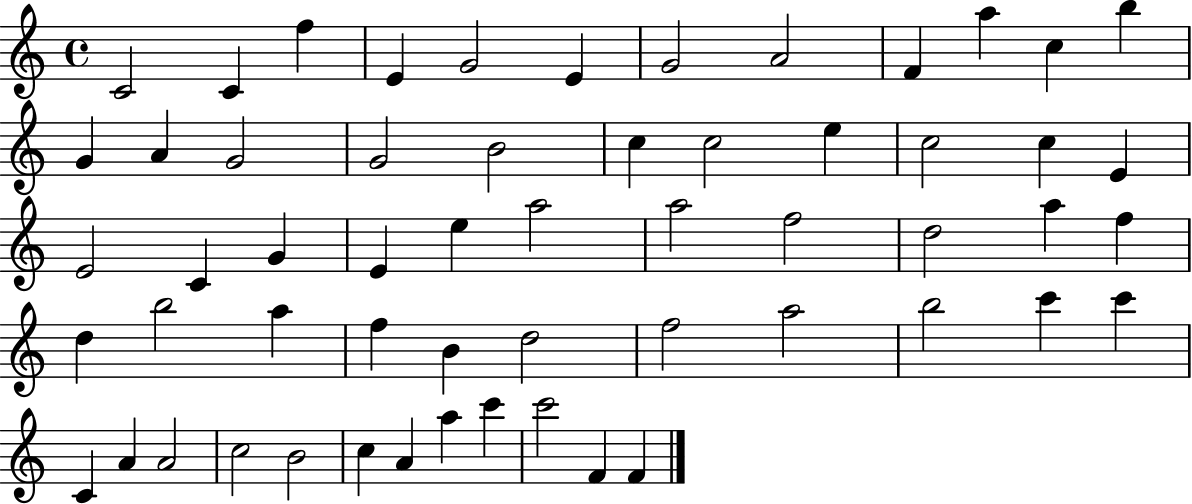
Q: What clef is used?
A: treble